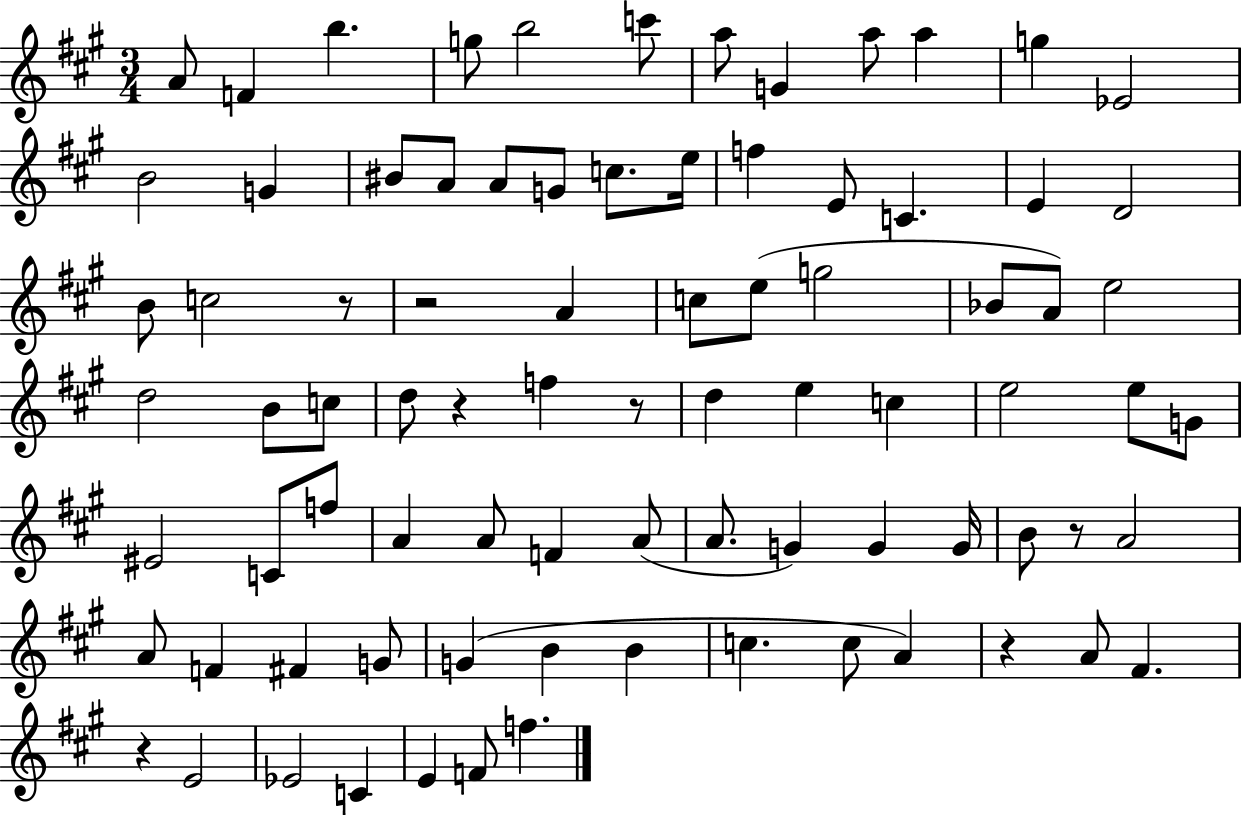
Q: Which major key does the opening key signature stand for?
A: A major